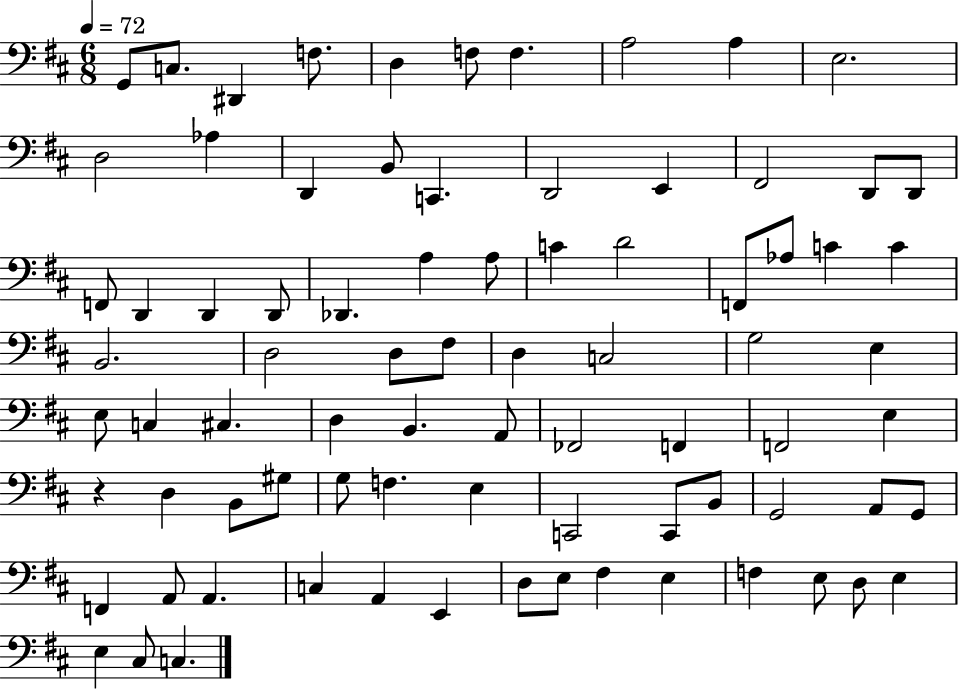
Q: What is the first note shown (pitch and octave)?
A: G2